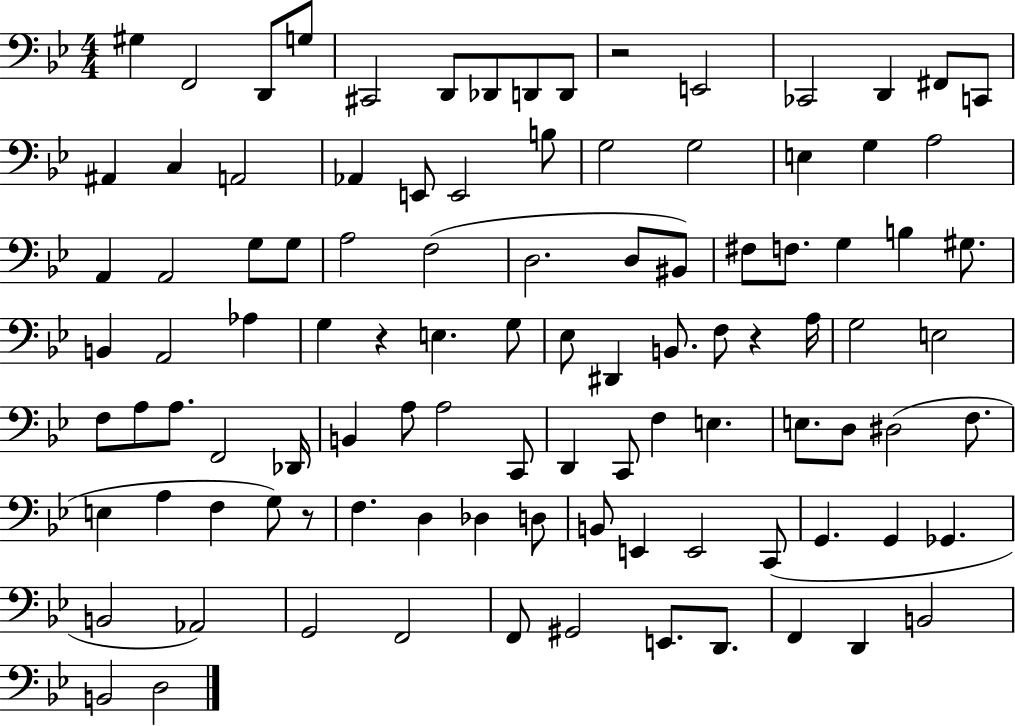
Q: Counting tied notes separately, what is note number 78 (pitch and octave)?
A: D3